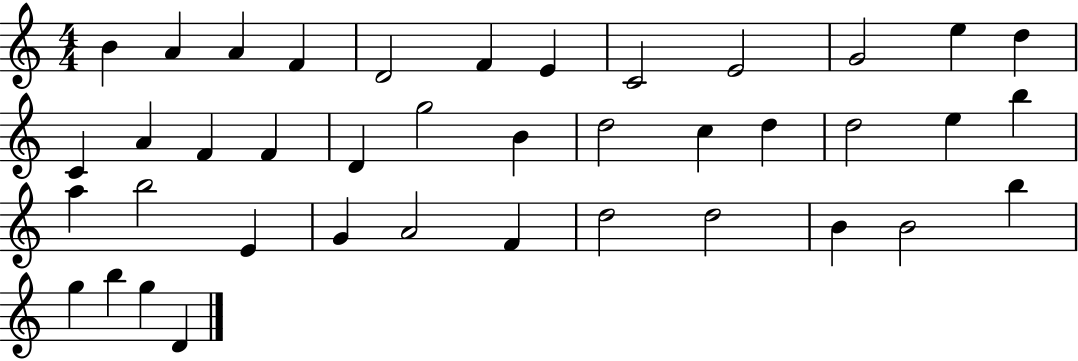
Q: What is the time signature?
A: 4/4